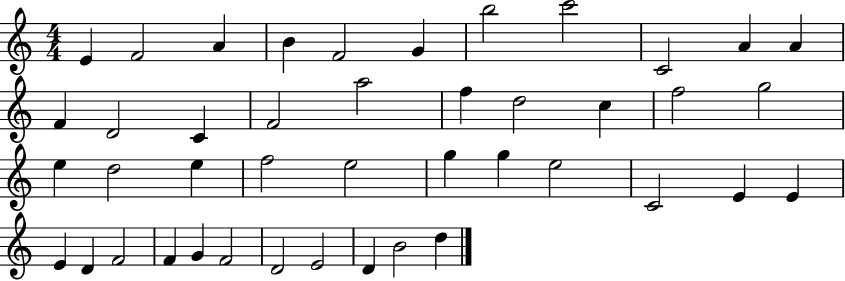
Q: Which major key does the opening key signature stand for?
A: C major